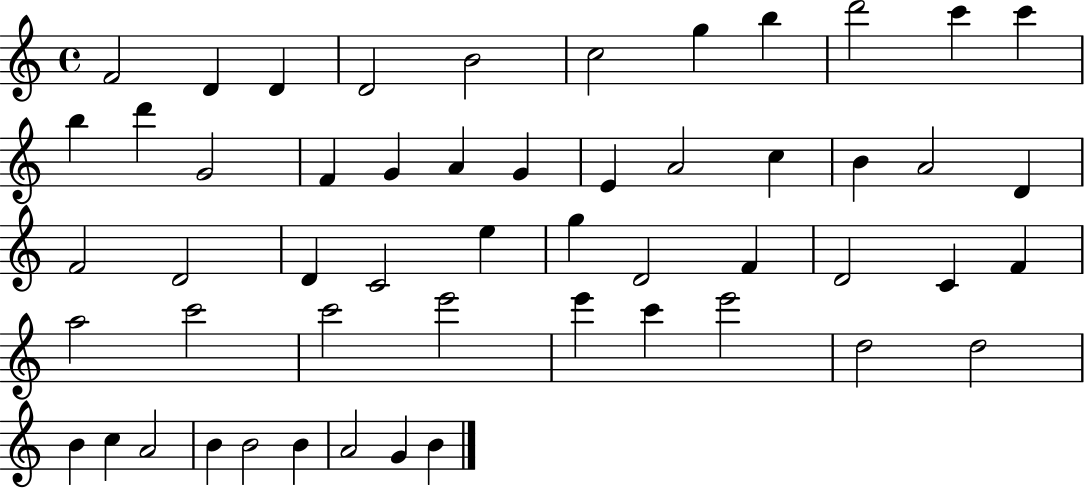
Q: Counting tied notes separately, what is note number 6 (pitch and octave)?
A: C5